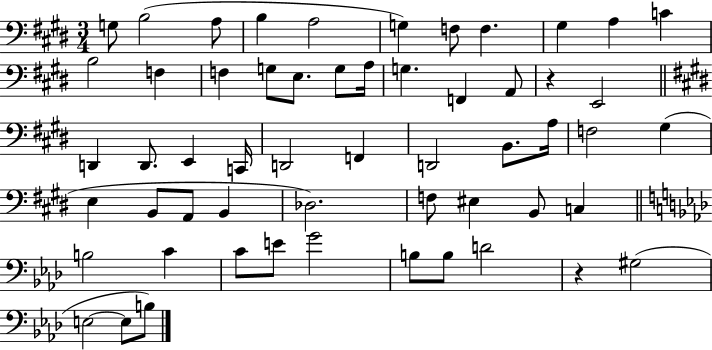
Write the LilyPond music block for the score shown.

{
  \clef bass
  \numericTimeSignature
  \time 3/4
  \key e \major
  g8 b2( a8 | b4 a2 | g4) f8 f4. | gis4 a4 c'4 | \break b2 f4 | f4 g8 e8. g8 a16 | g4. f,4 a,8 | r4 e,2 | \break \bar "||" \break \key e \major d,4 d,8. e,4 c,16 | d,2 f,4 | d,2 b,8. a16 | f2 gis4( | \break e4 b,8 a,8 b,4 | des2.) | f8 eis4 b,8 c4 | \bar "||" \break \key aes \major b2 c'4 | c'8 e'8 g'2 | b8 b8 d'2 | r4 gis2( | \break e2~ e8 b8) | \bar "|."
}